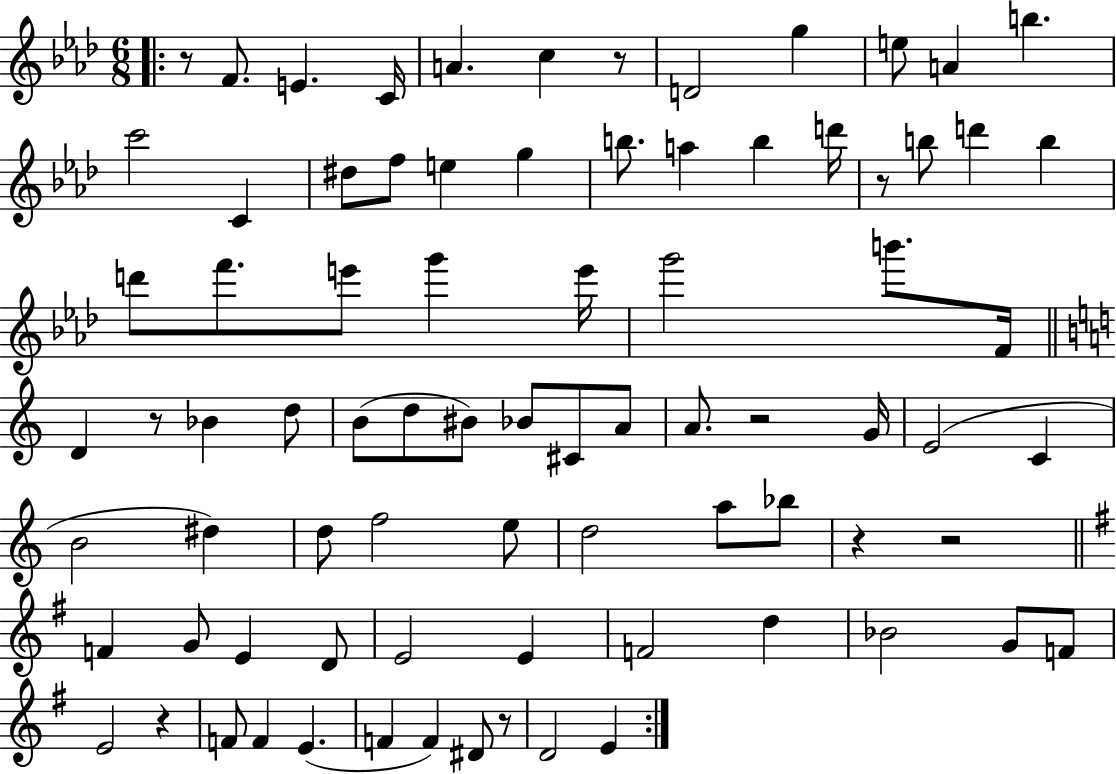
R/e F4/e. E4/q. C4/s A4/q. C5/q R/e D4/h G5/q E5/e A4/q B5/q. C6/h C4/q D#5/e F5/e E5/q G5/q B5/e. A5/q B5/q D6/s R/e B5/e D6/q B5/q D6/e F6/e. E6/e G6/q E6/s G6/h B6/e. F4/s D4/q R/e Bb4/q D5/e B4/e D5/e B#4/e Bb4/e C#4/e A4/e A4/e. R/h G4/s E4/h C4/q B4/h D#5/q D5/e F5/h E5/e D5/h A5/e Bb5/e R/q R/h F4/q G4/e E4/q D4/e E4/h E4/q F4/h D5/q Bb4/h G4/e F4/e E4/h R/q F4/e F4/q E4/q. F4/q F4/q D#4/e R/e D4/h E4/q